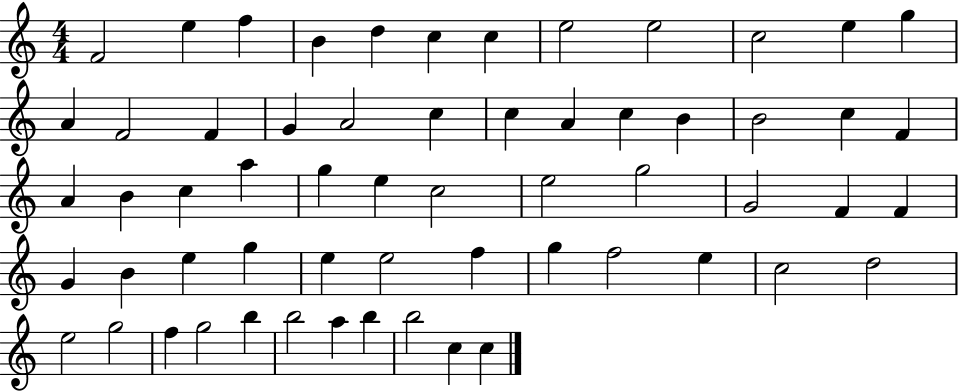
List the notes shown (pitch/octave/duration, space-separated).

F4/h E5/q F5/q B4/q D5/q C5/q C5/q E5/h E5/h C5/h E5/q G5/q A4/q F4/h F4/q G4/q A4/h C5/q C5/q A4/q C5/q B4/q B4/h C5/q F4/q A4/q B4/q C5/q A5/q G5/q E5/q C5/h E5/h G5/h G4/h F4/q F4/q G4/q B4/q E5/q G5/q E5/q E5/h F5/q G5/q F5/h E5/q C5/h D5/h E5/h G5/h F5/q G5/h B5/q B5/h A5/q B5/q B5/h C5/q C5/q